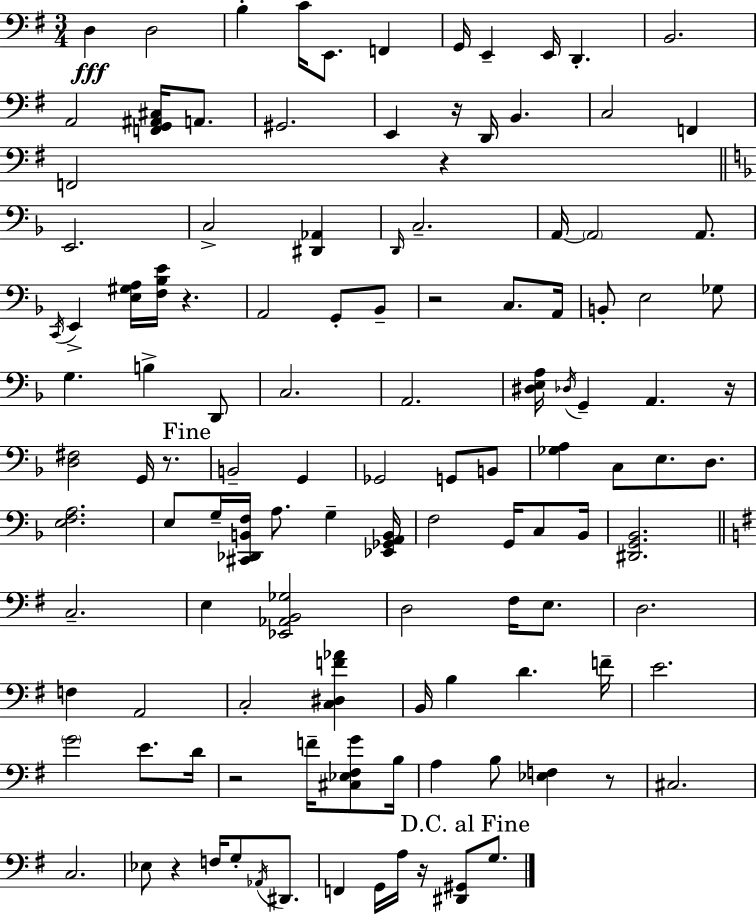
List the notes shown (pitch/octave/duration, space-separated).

D3/q D3/h B3/q C4/s E2/e. F2/q G2/s E2/q E2/s D2/q. B2/h. A2/h [F2,G2,A#2,C#3]/s A2/e. G#2/h. E2/q R/s D2/s B2/q. C3/h F2/q F2/h R/q E2/h. C3/h [D#2,Ab2]/q {D2/s} C3/h. A2/s A2/h A2/e. {C2/s} E2/q [E3,G#3,A3]/s [F3,Bb3,E4]/s R/q. A2/h G2/e Bb2/e R/h C3/e. A2/s B2/e E3/h Gb3/e G3/q. B3/q D2/e C3/h. A2/h. [D#3,E3,A3]/s {Db3/s} G2/q A2/q. R/s [D3,F#3]/h G2/s R/e. B2/h G2/q Gb2/h G2/e B2/e [Gb3,A3]/q C3/e E3/e. D3/e. [E3,F3,A3]/h. E3/e G3/s [C#2,Db2,B2,F3]/s A3/e. G3/q [Eb2,Gb2,A2,B2]/s F3/h G2/s C3/e Bb2/s [D#2,G2,Bb2]/h. C3/h. E3/q [Eb2,Ab2,B2,Gb3]/h D3/h F#3/s E3/e. D3/h. F3/q A2/h C3/h [C3,D#3,F4,Ab4]/q B2/s B3/q D4/q. F4/s E4/h. G4/h E4/e. D4/s R/h F4/s [C#3,Eb3,F#3,G4]/e B3/s A3/q B3/e [Eb3,F3]/q R/e C#3/h. C3/h. Eb3/e R/q F3/s G3/e {Ab2/s} D#2/e. F2/q G2/s A3/s R/s [D#2,G#2]/e G3/e.